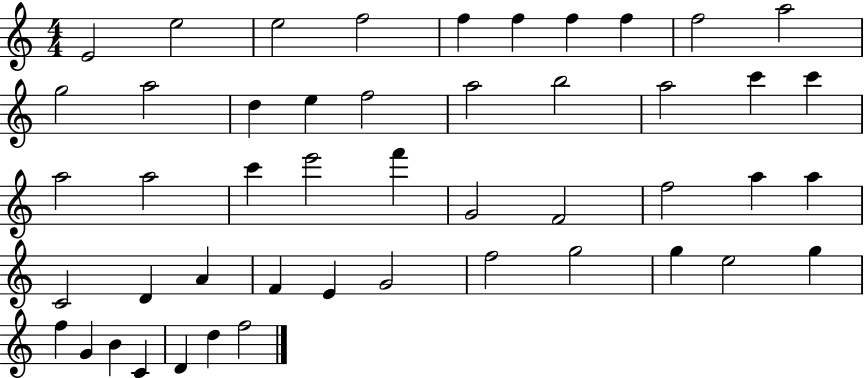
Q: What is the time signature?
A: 4/4